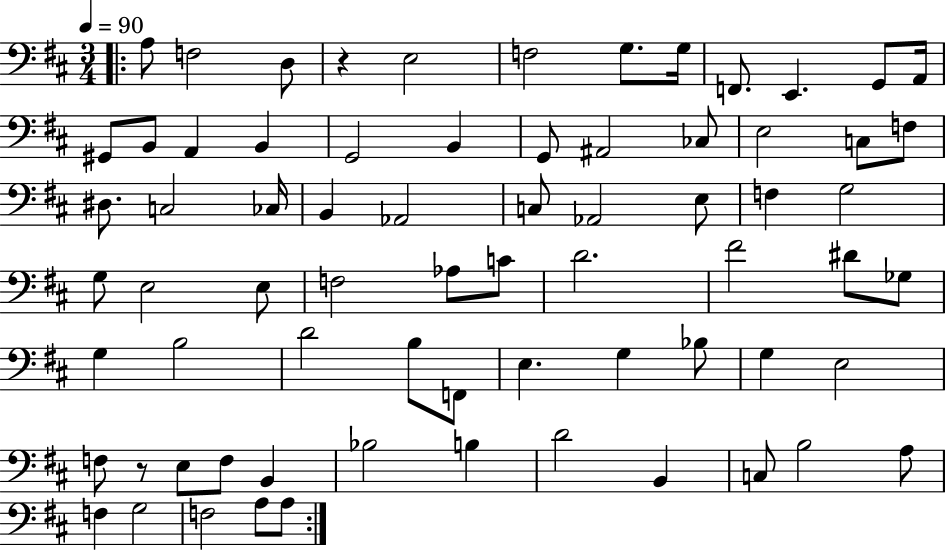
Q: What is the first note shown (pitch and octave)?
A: A3